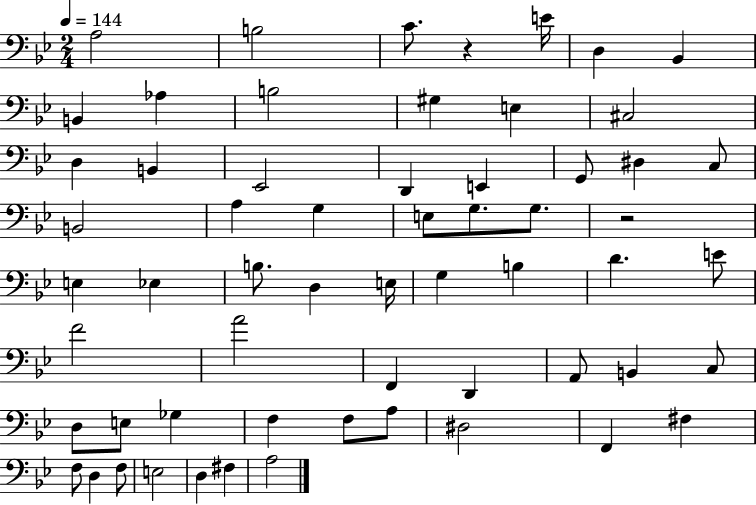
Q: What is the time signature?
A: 2/4